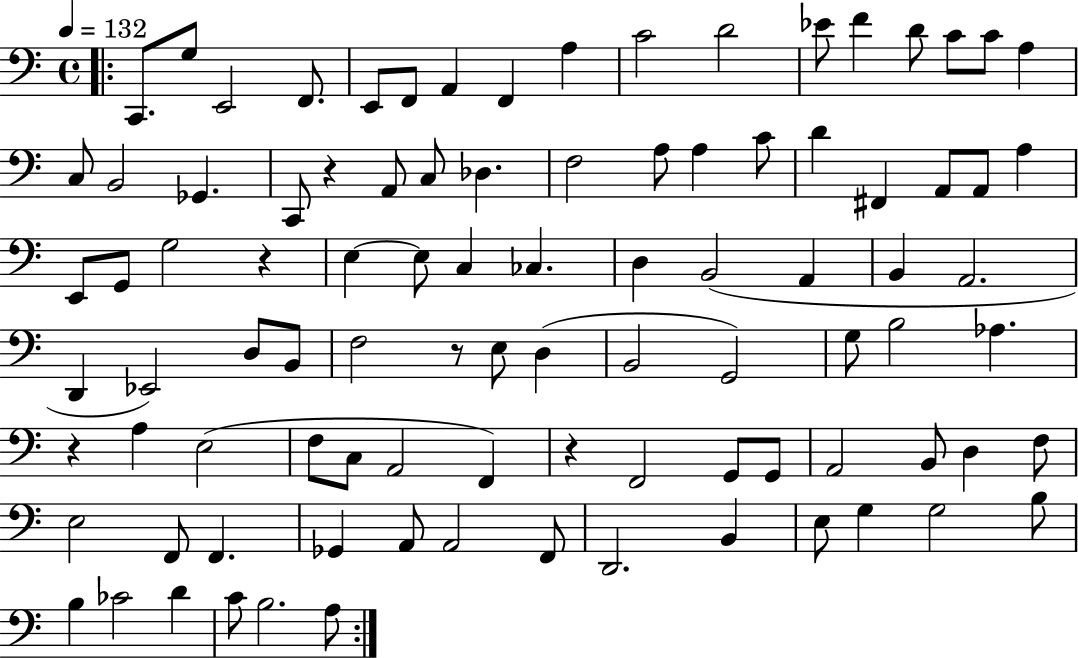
X:1
T:
M:C
L:1/8
Q:1/4=132
K:C clef=bass
|: C,,3/2 G, E,,4 F,,3/2 | E,, F,, A,,2 F,,2 A,2 | C4 D4 | _E F2 D C C A,2 |
C, B,,4 _G,,3 | C,, z2 A,, C, _D,3 | F,4 A, A,2 C | D2 ^F,,2 A,, A,, A,2 |
E,, G,, G,4 z2 | E,2- E, C,2 _C,3 | D,2 (B,,4 A,,2 | B,,2 A,,6 |
D,,2 _E,,4) D, B,, | F,4 z E, (D,2 | B,,4 G,,4) | G, B,4 _A,3 |
z2 A,2 (E,4 | F, C, A,,4 F,,2) | z2 F,,4 G,, G,, | A,,4 B,, D,2 F, |
E,4 F,, F,,3 | _G,,2 A,, A,,4 F,, | D,,6 B,,2 | E, G,2 G,4 B, |
B,2 _C4 D2 | C B,6 A, :|